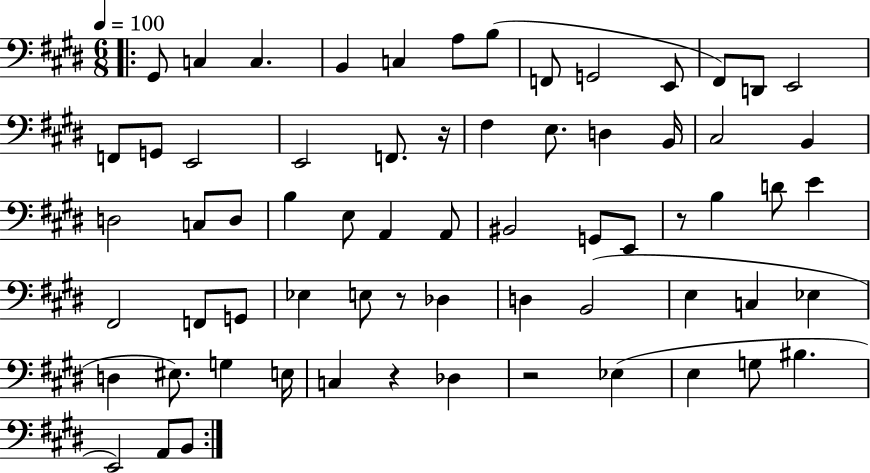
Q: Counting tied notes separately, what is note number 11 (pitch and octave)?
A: F#2